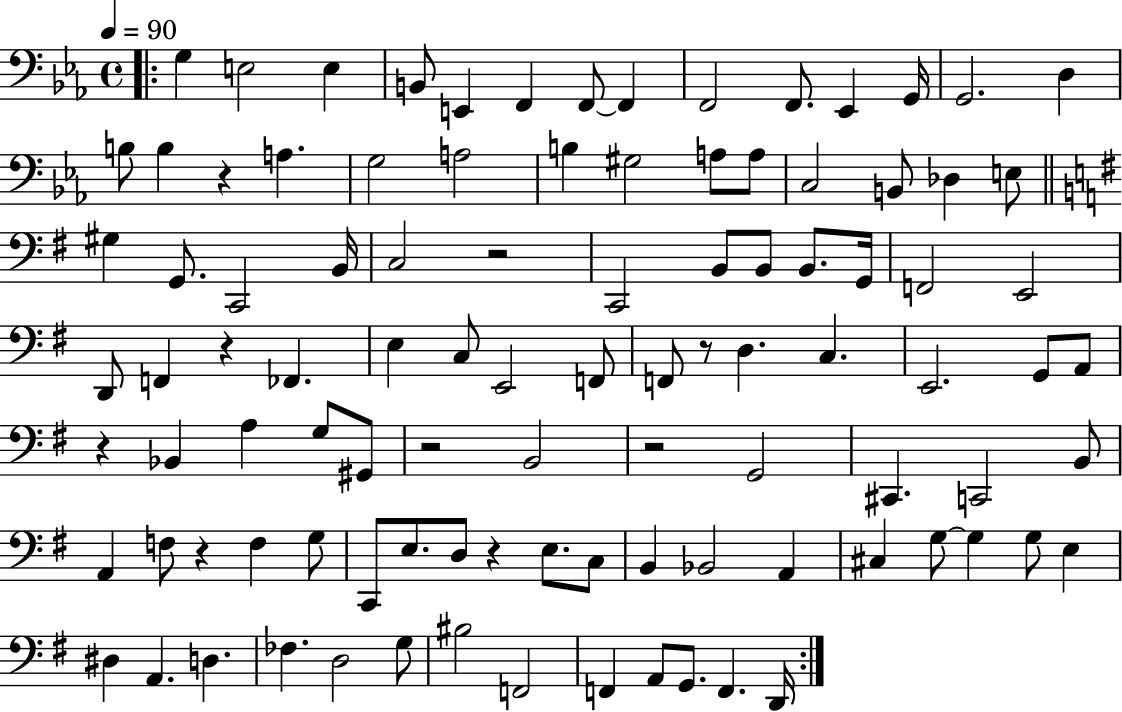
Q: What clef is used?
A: bass